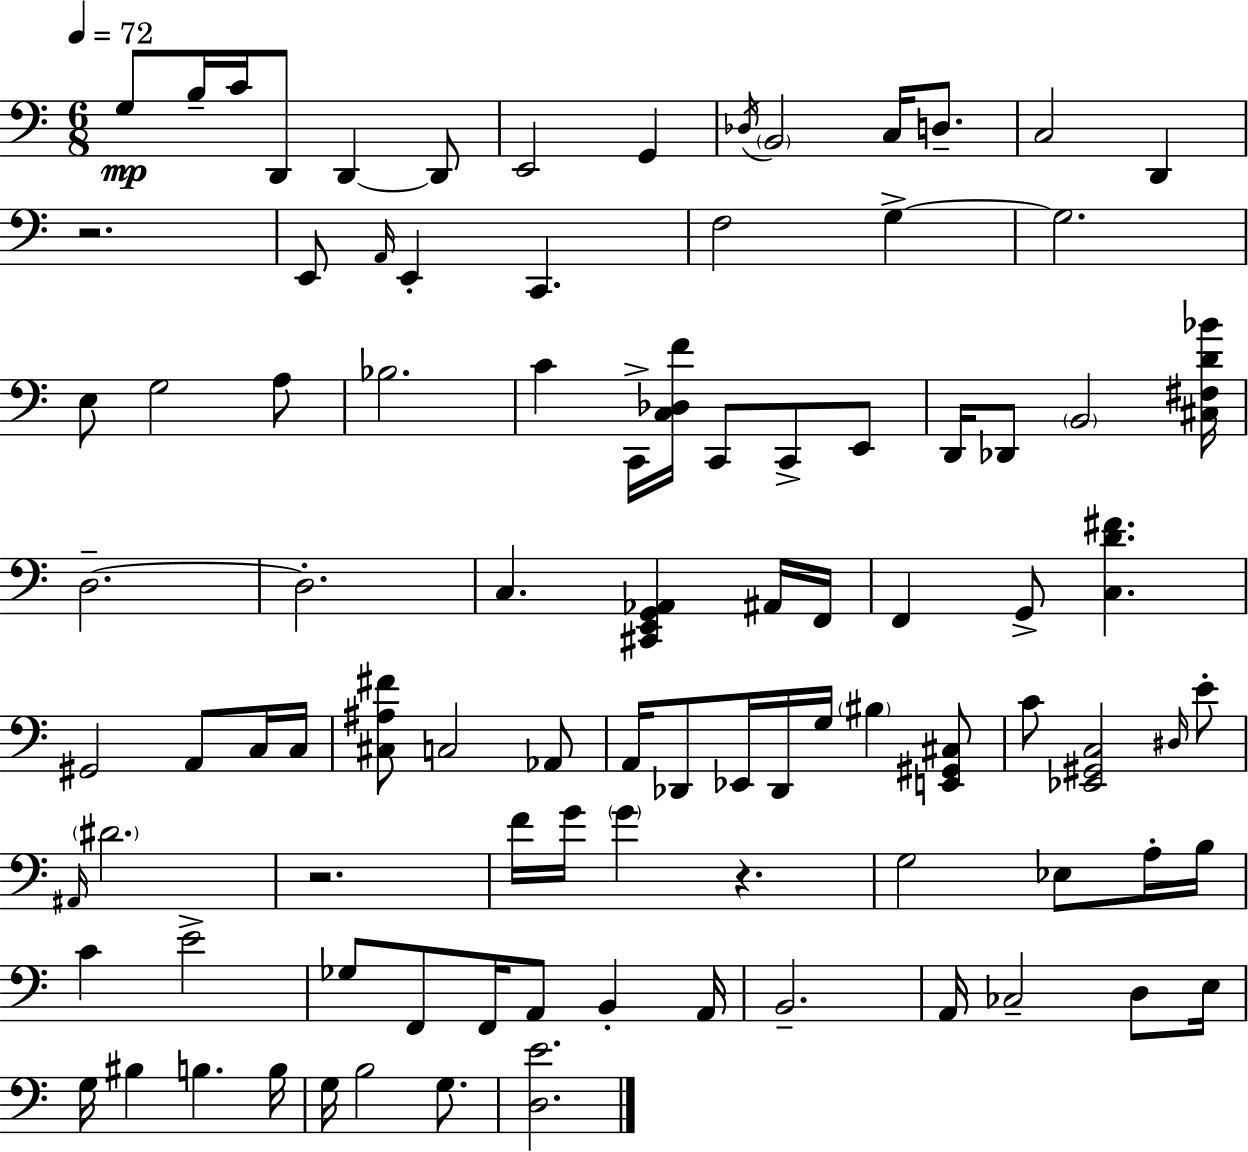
G3/e B3/s C4/s D2/e D2/q D2/e E2/h G2/q {Db3/s} B2/h C3/s D3/e. C3/h D2/q R/h. E2/e {A2/s} E2/q C2/q. F3/h G3/q G3/h. E3/e G3/h A3/e Bb3/h. C4/q C2/s [C3,Db3,F4]/s C2/e C2/e E2/e D2/s Db2/e B2/h [C#3,F#3,D4,Bb4]/s D3/h. D3/h. C3/q. [C#2,E2,G2,Ab2]/q A#2/s F2/s F2/q G2/e [C3,D4,F#4]/q. G#2/h A2/e C3/s C3/s [C#3,A#3,F#4]/e C3/h Ab2/e A2/s Db2/e Eb2/s Db2/s G3/s B#3/q [E2,G#2,C#3]/e C4/e [Eb2,G#2,C3]/h {D#3/s} E4/e {A#2/s} D#4/h. R/h. F4/s G4/s G4/q R/q. G3/h Eb3/e A3/s B3/s C4/q E4/h Gb3/e F2/e F2/s A2/e B2/q A2/s B2/h. A2/s Cb3/h D3/e E3/s G3/s B#3/q B3/q. B3/s G3/s B3/h G3/e. [D3,E4]/h.